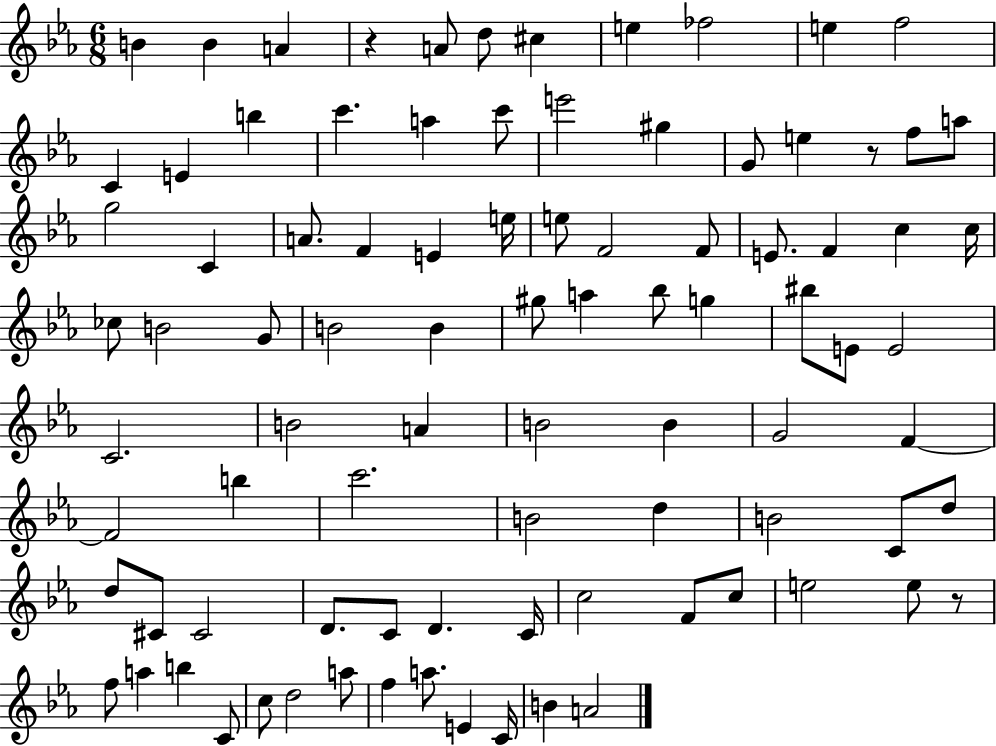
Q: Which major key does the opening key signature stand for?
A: Eb major